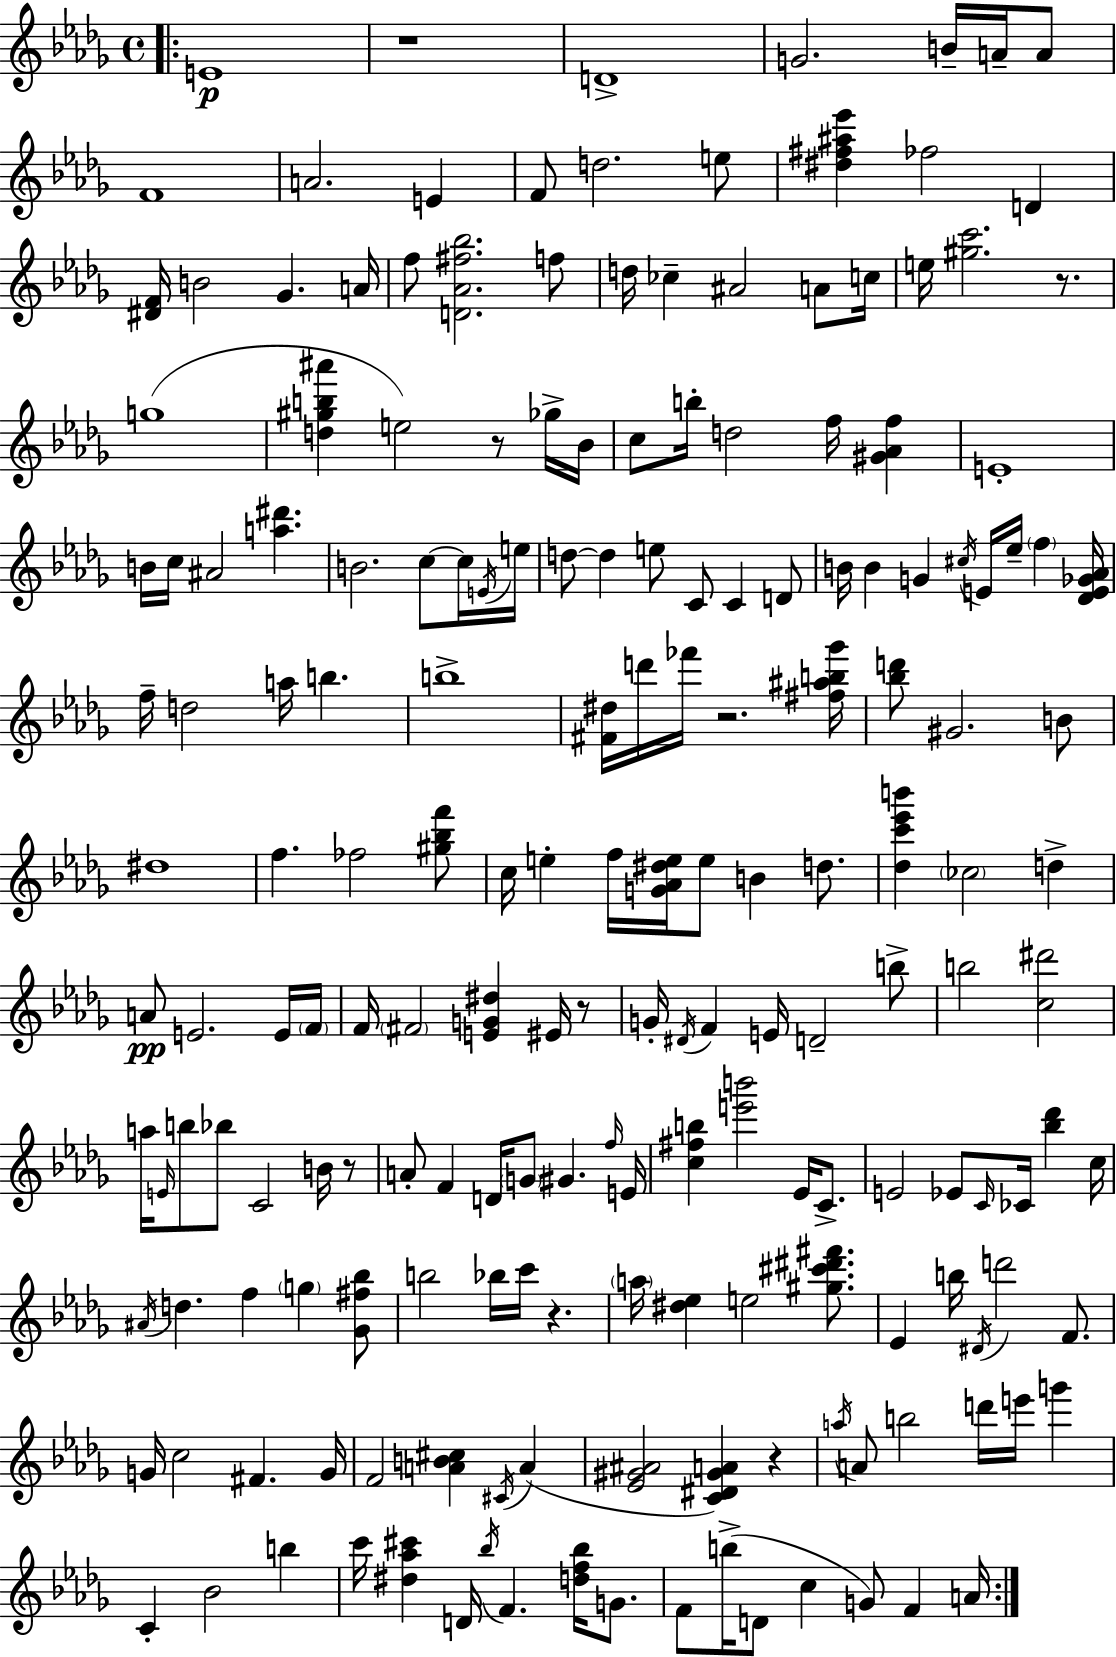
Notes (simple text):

E4/w R/w D4/w G4/h. B4/s A4/s A4/e F4/w A4/h. E4/q F4/e D5/h. E5/e [D#5,F#5,A#5,Eb6]/q Fb5/h D4/q [D#4,F4]/s B4/h Gb4/q. A4/s F5/e [D4,Ab4,F#5,Bb5]/h. F5/e D5/s Cb5/q A#4/h A4/e C5/s E5/s [G#5,C6]/h. R/e. G5/w [D5,G#5,B5,A#6]/q E5/h R/e Gb5/s Bb4/s C5/e B5/s D5/h F5/s [G#4,Ab4,F5]/q E4/w B4/s C5/s A#4/h [A5,D#6]/q. B4/h. C5/e C5/s {E4/s} E5/s D5/e D5/q E5/e C4/e C4/q D4/e B4/s B4/q G4/q {C#5/s} E4/s Eb5/s F5/q [Db4,E4,Gb4,Ab4]/s F5/s D5/h A5/s B5/q. B5/w [F#4,D#5]/s D6/s Fb6/s R/h. [F#5,A#5,B5,Gb6]/s [Bb5,D6]/e G#4/h. B4/e D#5/w F5/q. Fb5/h [G#5,Bb5,F6]/e C5/s E5/q F5/s [G4,Ab4,D#5,E5]/s E5/e B4/q D5/e. [Db5,C6,Eb6,B6]/q Cb5/h D5/q A4/e E4/h. E4/s F4/s F4/s F#4/h [E4,G4,D#5]/q E#4/s R/e G4/s {D#4/s} F4/q E4/s D4/h B5/e B5/h [C5,D#6]/h A5/s {E4/s} B5/e Bb5/e C4/h B4/s R/e A4/e F4/q D4/s G4/e G#4/q. {F5/s} E4/s [C5,F#5,B5]/q [E6,B6]/h Eb4/s C4/e. E4/h Eb4/e {C4/s} Cb4/s [Bb5,Db6]/q C5/s {A#4/s} D5/q. F5/q G5/q [Gb4,F#5,Bb5]/e B5/h Bb5/s C6/s R/q. A5/s [D#5,Eb5]/q E5/h [G#5,C#6,D#6,F#6]/e. Eb4/q B5/s {D#4/s} D6/h F4/e. G4/s C5/h F#4/q. G4/s F4/h [A4,B4,C#5]/q {C#4/s} A4/q [Eb4,G#4,A#4]/h [C4,D#4,G#4,A4]/q R/q {A5/s} A4/e B5/h D6/s E6/s G6/q C4/q Bb4/h B5/q C6/s [D#5,Ab5,C#6]/q D4/s {Bb5/s} F4/q. [D5,F5,Bb5]/s G4/e. F4/e B5/s D4/e C5/q G4/e F4/q A4/s